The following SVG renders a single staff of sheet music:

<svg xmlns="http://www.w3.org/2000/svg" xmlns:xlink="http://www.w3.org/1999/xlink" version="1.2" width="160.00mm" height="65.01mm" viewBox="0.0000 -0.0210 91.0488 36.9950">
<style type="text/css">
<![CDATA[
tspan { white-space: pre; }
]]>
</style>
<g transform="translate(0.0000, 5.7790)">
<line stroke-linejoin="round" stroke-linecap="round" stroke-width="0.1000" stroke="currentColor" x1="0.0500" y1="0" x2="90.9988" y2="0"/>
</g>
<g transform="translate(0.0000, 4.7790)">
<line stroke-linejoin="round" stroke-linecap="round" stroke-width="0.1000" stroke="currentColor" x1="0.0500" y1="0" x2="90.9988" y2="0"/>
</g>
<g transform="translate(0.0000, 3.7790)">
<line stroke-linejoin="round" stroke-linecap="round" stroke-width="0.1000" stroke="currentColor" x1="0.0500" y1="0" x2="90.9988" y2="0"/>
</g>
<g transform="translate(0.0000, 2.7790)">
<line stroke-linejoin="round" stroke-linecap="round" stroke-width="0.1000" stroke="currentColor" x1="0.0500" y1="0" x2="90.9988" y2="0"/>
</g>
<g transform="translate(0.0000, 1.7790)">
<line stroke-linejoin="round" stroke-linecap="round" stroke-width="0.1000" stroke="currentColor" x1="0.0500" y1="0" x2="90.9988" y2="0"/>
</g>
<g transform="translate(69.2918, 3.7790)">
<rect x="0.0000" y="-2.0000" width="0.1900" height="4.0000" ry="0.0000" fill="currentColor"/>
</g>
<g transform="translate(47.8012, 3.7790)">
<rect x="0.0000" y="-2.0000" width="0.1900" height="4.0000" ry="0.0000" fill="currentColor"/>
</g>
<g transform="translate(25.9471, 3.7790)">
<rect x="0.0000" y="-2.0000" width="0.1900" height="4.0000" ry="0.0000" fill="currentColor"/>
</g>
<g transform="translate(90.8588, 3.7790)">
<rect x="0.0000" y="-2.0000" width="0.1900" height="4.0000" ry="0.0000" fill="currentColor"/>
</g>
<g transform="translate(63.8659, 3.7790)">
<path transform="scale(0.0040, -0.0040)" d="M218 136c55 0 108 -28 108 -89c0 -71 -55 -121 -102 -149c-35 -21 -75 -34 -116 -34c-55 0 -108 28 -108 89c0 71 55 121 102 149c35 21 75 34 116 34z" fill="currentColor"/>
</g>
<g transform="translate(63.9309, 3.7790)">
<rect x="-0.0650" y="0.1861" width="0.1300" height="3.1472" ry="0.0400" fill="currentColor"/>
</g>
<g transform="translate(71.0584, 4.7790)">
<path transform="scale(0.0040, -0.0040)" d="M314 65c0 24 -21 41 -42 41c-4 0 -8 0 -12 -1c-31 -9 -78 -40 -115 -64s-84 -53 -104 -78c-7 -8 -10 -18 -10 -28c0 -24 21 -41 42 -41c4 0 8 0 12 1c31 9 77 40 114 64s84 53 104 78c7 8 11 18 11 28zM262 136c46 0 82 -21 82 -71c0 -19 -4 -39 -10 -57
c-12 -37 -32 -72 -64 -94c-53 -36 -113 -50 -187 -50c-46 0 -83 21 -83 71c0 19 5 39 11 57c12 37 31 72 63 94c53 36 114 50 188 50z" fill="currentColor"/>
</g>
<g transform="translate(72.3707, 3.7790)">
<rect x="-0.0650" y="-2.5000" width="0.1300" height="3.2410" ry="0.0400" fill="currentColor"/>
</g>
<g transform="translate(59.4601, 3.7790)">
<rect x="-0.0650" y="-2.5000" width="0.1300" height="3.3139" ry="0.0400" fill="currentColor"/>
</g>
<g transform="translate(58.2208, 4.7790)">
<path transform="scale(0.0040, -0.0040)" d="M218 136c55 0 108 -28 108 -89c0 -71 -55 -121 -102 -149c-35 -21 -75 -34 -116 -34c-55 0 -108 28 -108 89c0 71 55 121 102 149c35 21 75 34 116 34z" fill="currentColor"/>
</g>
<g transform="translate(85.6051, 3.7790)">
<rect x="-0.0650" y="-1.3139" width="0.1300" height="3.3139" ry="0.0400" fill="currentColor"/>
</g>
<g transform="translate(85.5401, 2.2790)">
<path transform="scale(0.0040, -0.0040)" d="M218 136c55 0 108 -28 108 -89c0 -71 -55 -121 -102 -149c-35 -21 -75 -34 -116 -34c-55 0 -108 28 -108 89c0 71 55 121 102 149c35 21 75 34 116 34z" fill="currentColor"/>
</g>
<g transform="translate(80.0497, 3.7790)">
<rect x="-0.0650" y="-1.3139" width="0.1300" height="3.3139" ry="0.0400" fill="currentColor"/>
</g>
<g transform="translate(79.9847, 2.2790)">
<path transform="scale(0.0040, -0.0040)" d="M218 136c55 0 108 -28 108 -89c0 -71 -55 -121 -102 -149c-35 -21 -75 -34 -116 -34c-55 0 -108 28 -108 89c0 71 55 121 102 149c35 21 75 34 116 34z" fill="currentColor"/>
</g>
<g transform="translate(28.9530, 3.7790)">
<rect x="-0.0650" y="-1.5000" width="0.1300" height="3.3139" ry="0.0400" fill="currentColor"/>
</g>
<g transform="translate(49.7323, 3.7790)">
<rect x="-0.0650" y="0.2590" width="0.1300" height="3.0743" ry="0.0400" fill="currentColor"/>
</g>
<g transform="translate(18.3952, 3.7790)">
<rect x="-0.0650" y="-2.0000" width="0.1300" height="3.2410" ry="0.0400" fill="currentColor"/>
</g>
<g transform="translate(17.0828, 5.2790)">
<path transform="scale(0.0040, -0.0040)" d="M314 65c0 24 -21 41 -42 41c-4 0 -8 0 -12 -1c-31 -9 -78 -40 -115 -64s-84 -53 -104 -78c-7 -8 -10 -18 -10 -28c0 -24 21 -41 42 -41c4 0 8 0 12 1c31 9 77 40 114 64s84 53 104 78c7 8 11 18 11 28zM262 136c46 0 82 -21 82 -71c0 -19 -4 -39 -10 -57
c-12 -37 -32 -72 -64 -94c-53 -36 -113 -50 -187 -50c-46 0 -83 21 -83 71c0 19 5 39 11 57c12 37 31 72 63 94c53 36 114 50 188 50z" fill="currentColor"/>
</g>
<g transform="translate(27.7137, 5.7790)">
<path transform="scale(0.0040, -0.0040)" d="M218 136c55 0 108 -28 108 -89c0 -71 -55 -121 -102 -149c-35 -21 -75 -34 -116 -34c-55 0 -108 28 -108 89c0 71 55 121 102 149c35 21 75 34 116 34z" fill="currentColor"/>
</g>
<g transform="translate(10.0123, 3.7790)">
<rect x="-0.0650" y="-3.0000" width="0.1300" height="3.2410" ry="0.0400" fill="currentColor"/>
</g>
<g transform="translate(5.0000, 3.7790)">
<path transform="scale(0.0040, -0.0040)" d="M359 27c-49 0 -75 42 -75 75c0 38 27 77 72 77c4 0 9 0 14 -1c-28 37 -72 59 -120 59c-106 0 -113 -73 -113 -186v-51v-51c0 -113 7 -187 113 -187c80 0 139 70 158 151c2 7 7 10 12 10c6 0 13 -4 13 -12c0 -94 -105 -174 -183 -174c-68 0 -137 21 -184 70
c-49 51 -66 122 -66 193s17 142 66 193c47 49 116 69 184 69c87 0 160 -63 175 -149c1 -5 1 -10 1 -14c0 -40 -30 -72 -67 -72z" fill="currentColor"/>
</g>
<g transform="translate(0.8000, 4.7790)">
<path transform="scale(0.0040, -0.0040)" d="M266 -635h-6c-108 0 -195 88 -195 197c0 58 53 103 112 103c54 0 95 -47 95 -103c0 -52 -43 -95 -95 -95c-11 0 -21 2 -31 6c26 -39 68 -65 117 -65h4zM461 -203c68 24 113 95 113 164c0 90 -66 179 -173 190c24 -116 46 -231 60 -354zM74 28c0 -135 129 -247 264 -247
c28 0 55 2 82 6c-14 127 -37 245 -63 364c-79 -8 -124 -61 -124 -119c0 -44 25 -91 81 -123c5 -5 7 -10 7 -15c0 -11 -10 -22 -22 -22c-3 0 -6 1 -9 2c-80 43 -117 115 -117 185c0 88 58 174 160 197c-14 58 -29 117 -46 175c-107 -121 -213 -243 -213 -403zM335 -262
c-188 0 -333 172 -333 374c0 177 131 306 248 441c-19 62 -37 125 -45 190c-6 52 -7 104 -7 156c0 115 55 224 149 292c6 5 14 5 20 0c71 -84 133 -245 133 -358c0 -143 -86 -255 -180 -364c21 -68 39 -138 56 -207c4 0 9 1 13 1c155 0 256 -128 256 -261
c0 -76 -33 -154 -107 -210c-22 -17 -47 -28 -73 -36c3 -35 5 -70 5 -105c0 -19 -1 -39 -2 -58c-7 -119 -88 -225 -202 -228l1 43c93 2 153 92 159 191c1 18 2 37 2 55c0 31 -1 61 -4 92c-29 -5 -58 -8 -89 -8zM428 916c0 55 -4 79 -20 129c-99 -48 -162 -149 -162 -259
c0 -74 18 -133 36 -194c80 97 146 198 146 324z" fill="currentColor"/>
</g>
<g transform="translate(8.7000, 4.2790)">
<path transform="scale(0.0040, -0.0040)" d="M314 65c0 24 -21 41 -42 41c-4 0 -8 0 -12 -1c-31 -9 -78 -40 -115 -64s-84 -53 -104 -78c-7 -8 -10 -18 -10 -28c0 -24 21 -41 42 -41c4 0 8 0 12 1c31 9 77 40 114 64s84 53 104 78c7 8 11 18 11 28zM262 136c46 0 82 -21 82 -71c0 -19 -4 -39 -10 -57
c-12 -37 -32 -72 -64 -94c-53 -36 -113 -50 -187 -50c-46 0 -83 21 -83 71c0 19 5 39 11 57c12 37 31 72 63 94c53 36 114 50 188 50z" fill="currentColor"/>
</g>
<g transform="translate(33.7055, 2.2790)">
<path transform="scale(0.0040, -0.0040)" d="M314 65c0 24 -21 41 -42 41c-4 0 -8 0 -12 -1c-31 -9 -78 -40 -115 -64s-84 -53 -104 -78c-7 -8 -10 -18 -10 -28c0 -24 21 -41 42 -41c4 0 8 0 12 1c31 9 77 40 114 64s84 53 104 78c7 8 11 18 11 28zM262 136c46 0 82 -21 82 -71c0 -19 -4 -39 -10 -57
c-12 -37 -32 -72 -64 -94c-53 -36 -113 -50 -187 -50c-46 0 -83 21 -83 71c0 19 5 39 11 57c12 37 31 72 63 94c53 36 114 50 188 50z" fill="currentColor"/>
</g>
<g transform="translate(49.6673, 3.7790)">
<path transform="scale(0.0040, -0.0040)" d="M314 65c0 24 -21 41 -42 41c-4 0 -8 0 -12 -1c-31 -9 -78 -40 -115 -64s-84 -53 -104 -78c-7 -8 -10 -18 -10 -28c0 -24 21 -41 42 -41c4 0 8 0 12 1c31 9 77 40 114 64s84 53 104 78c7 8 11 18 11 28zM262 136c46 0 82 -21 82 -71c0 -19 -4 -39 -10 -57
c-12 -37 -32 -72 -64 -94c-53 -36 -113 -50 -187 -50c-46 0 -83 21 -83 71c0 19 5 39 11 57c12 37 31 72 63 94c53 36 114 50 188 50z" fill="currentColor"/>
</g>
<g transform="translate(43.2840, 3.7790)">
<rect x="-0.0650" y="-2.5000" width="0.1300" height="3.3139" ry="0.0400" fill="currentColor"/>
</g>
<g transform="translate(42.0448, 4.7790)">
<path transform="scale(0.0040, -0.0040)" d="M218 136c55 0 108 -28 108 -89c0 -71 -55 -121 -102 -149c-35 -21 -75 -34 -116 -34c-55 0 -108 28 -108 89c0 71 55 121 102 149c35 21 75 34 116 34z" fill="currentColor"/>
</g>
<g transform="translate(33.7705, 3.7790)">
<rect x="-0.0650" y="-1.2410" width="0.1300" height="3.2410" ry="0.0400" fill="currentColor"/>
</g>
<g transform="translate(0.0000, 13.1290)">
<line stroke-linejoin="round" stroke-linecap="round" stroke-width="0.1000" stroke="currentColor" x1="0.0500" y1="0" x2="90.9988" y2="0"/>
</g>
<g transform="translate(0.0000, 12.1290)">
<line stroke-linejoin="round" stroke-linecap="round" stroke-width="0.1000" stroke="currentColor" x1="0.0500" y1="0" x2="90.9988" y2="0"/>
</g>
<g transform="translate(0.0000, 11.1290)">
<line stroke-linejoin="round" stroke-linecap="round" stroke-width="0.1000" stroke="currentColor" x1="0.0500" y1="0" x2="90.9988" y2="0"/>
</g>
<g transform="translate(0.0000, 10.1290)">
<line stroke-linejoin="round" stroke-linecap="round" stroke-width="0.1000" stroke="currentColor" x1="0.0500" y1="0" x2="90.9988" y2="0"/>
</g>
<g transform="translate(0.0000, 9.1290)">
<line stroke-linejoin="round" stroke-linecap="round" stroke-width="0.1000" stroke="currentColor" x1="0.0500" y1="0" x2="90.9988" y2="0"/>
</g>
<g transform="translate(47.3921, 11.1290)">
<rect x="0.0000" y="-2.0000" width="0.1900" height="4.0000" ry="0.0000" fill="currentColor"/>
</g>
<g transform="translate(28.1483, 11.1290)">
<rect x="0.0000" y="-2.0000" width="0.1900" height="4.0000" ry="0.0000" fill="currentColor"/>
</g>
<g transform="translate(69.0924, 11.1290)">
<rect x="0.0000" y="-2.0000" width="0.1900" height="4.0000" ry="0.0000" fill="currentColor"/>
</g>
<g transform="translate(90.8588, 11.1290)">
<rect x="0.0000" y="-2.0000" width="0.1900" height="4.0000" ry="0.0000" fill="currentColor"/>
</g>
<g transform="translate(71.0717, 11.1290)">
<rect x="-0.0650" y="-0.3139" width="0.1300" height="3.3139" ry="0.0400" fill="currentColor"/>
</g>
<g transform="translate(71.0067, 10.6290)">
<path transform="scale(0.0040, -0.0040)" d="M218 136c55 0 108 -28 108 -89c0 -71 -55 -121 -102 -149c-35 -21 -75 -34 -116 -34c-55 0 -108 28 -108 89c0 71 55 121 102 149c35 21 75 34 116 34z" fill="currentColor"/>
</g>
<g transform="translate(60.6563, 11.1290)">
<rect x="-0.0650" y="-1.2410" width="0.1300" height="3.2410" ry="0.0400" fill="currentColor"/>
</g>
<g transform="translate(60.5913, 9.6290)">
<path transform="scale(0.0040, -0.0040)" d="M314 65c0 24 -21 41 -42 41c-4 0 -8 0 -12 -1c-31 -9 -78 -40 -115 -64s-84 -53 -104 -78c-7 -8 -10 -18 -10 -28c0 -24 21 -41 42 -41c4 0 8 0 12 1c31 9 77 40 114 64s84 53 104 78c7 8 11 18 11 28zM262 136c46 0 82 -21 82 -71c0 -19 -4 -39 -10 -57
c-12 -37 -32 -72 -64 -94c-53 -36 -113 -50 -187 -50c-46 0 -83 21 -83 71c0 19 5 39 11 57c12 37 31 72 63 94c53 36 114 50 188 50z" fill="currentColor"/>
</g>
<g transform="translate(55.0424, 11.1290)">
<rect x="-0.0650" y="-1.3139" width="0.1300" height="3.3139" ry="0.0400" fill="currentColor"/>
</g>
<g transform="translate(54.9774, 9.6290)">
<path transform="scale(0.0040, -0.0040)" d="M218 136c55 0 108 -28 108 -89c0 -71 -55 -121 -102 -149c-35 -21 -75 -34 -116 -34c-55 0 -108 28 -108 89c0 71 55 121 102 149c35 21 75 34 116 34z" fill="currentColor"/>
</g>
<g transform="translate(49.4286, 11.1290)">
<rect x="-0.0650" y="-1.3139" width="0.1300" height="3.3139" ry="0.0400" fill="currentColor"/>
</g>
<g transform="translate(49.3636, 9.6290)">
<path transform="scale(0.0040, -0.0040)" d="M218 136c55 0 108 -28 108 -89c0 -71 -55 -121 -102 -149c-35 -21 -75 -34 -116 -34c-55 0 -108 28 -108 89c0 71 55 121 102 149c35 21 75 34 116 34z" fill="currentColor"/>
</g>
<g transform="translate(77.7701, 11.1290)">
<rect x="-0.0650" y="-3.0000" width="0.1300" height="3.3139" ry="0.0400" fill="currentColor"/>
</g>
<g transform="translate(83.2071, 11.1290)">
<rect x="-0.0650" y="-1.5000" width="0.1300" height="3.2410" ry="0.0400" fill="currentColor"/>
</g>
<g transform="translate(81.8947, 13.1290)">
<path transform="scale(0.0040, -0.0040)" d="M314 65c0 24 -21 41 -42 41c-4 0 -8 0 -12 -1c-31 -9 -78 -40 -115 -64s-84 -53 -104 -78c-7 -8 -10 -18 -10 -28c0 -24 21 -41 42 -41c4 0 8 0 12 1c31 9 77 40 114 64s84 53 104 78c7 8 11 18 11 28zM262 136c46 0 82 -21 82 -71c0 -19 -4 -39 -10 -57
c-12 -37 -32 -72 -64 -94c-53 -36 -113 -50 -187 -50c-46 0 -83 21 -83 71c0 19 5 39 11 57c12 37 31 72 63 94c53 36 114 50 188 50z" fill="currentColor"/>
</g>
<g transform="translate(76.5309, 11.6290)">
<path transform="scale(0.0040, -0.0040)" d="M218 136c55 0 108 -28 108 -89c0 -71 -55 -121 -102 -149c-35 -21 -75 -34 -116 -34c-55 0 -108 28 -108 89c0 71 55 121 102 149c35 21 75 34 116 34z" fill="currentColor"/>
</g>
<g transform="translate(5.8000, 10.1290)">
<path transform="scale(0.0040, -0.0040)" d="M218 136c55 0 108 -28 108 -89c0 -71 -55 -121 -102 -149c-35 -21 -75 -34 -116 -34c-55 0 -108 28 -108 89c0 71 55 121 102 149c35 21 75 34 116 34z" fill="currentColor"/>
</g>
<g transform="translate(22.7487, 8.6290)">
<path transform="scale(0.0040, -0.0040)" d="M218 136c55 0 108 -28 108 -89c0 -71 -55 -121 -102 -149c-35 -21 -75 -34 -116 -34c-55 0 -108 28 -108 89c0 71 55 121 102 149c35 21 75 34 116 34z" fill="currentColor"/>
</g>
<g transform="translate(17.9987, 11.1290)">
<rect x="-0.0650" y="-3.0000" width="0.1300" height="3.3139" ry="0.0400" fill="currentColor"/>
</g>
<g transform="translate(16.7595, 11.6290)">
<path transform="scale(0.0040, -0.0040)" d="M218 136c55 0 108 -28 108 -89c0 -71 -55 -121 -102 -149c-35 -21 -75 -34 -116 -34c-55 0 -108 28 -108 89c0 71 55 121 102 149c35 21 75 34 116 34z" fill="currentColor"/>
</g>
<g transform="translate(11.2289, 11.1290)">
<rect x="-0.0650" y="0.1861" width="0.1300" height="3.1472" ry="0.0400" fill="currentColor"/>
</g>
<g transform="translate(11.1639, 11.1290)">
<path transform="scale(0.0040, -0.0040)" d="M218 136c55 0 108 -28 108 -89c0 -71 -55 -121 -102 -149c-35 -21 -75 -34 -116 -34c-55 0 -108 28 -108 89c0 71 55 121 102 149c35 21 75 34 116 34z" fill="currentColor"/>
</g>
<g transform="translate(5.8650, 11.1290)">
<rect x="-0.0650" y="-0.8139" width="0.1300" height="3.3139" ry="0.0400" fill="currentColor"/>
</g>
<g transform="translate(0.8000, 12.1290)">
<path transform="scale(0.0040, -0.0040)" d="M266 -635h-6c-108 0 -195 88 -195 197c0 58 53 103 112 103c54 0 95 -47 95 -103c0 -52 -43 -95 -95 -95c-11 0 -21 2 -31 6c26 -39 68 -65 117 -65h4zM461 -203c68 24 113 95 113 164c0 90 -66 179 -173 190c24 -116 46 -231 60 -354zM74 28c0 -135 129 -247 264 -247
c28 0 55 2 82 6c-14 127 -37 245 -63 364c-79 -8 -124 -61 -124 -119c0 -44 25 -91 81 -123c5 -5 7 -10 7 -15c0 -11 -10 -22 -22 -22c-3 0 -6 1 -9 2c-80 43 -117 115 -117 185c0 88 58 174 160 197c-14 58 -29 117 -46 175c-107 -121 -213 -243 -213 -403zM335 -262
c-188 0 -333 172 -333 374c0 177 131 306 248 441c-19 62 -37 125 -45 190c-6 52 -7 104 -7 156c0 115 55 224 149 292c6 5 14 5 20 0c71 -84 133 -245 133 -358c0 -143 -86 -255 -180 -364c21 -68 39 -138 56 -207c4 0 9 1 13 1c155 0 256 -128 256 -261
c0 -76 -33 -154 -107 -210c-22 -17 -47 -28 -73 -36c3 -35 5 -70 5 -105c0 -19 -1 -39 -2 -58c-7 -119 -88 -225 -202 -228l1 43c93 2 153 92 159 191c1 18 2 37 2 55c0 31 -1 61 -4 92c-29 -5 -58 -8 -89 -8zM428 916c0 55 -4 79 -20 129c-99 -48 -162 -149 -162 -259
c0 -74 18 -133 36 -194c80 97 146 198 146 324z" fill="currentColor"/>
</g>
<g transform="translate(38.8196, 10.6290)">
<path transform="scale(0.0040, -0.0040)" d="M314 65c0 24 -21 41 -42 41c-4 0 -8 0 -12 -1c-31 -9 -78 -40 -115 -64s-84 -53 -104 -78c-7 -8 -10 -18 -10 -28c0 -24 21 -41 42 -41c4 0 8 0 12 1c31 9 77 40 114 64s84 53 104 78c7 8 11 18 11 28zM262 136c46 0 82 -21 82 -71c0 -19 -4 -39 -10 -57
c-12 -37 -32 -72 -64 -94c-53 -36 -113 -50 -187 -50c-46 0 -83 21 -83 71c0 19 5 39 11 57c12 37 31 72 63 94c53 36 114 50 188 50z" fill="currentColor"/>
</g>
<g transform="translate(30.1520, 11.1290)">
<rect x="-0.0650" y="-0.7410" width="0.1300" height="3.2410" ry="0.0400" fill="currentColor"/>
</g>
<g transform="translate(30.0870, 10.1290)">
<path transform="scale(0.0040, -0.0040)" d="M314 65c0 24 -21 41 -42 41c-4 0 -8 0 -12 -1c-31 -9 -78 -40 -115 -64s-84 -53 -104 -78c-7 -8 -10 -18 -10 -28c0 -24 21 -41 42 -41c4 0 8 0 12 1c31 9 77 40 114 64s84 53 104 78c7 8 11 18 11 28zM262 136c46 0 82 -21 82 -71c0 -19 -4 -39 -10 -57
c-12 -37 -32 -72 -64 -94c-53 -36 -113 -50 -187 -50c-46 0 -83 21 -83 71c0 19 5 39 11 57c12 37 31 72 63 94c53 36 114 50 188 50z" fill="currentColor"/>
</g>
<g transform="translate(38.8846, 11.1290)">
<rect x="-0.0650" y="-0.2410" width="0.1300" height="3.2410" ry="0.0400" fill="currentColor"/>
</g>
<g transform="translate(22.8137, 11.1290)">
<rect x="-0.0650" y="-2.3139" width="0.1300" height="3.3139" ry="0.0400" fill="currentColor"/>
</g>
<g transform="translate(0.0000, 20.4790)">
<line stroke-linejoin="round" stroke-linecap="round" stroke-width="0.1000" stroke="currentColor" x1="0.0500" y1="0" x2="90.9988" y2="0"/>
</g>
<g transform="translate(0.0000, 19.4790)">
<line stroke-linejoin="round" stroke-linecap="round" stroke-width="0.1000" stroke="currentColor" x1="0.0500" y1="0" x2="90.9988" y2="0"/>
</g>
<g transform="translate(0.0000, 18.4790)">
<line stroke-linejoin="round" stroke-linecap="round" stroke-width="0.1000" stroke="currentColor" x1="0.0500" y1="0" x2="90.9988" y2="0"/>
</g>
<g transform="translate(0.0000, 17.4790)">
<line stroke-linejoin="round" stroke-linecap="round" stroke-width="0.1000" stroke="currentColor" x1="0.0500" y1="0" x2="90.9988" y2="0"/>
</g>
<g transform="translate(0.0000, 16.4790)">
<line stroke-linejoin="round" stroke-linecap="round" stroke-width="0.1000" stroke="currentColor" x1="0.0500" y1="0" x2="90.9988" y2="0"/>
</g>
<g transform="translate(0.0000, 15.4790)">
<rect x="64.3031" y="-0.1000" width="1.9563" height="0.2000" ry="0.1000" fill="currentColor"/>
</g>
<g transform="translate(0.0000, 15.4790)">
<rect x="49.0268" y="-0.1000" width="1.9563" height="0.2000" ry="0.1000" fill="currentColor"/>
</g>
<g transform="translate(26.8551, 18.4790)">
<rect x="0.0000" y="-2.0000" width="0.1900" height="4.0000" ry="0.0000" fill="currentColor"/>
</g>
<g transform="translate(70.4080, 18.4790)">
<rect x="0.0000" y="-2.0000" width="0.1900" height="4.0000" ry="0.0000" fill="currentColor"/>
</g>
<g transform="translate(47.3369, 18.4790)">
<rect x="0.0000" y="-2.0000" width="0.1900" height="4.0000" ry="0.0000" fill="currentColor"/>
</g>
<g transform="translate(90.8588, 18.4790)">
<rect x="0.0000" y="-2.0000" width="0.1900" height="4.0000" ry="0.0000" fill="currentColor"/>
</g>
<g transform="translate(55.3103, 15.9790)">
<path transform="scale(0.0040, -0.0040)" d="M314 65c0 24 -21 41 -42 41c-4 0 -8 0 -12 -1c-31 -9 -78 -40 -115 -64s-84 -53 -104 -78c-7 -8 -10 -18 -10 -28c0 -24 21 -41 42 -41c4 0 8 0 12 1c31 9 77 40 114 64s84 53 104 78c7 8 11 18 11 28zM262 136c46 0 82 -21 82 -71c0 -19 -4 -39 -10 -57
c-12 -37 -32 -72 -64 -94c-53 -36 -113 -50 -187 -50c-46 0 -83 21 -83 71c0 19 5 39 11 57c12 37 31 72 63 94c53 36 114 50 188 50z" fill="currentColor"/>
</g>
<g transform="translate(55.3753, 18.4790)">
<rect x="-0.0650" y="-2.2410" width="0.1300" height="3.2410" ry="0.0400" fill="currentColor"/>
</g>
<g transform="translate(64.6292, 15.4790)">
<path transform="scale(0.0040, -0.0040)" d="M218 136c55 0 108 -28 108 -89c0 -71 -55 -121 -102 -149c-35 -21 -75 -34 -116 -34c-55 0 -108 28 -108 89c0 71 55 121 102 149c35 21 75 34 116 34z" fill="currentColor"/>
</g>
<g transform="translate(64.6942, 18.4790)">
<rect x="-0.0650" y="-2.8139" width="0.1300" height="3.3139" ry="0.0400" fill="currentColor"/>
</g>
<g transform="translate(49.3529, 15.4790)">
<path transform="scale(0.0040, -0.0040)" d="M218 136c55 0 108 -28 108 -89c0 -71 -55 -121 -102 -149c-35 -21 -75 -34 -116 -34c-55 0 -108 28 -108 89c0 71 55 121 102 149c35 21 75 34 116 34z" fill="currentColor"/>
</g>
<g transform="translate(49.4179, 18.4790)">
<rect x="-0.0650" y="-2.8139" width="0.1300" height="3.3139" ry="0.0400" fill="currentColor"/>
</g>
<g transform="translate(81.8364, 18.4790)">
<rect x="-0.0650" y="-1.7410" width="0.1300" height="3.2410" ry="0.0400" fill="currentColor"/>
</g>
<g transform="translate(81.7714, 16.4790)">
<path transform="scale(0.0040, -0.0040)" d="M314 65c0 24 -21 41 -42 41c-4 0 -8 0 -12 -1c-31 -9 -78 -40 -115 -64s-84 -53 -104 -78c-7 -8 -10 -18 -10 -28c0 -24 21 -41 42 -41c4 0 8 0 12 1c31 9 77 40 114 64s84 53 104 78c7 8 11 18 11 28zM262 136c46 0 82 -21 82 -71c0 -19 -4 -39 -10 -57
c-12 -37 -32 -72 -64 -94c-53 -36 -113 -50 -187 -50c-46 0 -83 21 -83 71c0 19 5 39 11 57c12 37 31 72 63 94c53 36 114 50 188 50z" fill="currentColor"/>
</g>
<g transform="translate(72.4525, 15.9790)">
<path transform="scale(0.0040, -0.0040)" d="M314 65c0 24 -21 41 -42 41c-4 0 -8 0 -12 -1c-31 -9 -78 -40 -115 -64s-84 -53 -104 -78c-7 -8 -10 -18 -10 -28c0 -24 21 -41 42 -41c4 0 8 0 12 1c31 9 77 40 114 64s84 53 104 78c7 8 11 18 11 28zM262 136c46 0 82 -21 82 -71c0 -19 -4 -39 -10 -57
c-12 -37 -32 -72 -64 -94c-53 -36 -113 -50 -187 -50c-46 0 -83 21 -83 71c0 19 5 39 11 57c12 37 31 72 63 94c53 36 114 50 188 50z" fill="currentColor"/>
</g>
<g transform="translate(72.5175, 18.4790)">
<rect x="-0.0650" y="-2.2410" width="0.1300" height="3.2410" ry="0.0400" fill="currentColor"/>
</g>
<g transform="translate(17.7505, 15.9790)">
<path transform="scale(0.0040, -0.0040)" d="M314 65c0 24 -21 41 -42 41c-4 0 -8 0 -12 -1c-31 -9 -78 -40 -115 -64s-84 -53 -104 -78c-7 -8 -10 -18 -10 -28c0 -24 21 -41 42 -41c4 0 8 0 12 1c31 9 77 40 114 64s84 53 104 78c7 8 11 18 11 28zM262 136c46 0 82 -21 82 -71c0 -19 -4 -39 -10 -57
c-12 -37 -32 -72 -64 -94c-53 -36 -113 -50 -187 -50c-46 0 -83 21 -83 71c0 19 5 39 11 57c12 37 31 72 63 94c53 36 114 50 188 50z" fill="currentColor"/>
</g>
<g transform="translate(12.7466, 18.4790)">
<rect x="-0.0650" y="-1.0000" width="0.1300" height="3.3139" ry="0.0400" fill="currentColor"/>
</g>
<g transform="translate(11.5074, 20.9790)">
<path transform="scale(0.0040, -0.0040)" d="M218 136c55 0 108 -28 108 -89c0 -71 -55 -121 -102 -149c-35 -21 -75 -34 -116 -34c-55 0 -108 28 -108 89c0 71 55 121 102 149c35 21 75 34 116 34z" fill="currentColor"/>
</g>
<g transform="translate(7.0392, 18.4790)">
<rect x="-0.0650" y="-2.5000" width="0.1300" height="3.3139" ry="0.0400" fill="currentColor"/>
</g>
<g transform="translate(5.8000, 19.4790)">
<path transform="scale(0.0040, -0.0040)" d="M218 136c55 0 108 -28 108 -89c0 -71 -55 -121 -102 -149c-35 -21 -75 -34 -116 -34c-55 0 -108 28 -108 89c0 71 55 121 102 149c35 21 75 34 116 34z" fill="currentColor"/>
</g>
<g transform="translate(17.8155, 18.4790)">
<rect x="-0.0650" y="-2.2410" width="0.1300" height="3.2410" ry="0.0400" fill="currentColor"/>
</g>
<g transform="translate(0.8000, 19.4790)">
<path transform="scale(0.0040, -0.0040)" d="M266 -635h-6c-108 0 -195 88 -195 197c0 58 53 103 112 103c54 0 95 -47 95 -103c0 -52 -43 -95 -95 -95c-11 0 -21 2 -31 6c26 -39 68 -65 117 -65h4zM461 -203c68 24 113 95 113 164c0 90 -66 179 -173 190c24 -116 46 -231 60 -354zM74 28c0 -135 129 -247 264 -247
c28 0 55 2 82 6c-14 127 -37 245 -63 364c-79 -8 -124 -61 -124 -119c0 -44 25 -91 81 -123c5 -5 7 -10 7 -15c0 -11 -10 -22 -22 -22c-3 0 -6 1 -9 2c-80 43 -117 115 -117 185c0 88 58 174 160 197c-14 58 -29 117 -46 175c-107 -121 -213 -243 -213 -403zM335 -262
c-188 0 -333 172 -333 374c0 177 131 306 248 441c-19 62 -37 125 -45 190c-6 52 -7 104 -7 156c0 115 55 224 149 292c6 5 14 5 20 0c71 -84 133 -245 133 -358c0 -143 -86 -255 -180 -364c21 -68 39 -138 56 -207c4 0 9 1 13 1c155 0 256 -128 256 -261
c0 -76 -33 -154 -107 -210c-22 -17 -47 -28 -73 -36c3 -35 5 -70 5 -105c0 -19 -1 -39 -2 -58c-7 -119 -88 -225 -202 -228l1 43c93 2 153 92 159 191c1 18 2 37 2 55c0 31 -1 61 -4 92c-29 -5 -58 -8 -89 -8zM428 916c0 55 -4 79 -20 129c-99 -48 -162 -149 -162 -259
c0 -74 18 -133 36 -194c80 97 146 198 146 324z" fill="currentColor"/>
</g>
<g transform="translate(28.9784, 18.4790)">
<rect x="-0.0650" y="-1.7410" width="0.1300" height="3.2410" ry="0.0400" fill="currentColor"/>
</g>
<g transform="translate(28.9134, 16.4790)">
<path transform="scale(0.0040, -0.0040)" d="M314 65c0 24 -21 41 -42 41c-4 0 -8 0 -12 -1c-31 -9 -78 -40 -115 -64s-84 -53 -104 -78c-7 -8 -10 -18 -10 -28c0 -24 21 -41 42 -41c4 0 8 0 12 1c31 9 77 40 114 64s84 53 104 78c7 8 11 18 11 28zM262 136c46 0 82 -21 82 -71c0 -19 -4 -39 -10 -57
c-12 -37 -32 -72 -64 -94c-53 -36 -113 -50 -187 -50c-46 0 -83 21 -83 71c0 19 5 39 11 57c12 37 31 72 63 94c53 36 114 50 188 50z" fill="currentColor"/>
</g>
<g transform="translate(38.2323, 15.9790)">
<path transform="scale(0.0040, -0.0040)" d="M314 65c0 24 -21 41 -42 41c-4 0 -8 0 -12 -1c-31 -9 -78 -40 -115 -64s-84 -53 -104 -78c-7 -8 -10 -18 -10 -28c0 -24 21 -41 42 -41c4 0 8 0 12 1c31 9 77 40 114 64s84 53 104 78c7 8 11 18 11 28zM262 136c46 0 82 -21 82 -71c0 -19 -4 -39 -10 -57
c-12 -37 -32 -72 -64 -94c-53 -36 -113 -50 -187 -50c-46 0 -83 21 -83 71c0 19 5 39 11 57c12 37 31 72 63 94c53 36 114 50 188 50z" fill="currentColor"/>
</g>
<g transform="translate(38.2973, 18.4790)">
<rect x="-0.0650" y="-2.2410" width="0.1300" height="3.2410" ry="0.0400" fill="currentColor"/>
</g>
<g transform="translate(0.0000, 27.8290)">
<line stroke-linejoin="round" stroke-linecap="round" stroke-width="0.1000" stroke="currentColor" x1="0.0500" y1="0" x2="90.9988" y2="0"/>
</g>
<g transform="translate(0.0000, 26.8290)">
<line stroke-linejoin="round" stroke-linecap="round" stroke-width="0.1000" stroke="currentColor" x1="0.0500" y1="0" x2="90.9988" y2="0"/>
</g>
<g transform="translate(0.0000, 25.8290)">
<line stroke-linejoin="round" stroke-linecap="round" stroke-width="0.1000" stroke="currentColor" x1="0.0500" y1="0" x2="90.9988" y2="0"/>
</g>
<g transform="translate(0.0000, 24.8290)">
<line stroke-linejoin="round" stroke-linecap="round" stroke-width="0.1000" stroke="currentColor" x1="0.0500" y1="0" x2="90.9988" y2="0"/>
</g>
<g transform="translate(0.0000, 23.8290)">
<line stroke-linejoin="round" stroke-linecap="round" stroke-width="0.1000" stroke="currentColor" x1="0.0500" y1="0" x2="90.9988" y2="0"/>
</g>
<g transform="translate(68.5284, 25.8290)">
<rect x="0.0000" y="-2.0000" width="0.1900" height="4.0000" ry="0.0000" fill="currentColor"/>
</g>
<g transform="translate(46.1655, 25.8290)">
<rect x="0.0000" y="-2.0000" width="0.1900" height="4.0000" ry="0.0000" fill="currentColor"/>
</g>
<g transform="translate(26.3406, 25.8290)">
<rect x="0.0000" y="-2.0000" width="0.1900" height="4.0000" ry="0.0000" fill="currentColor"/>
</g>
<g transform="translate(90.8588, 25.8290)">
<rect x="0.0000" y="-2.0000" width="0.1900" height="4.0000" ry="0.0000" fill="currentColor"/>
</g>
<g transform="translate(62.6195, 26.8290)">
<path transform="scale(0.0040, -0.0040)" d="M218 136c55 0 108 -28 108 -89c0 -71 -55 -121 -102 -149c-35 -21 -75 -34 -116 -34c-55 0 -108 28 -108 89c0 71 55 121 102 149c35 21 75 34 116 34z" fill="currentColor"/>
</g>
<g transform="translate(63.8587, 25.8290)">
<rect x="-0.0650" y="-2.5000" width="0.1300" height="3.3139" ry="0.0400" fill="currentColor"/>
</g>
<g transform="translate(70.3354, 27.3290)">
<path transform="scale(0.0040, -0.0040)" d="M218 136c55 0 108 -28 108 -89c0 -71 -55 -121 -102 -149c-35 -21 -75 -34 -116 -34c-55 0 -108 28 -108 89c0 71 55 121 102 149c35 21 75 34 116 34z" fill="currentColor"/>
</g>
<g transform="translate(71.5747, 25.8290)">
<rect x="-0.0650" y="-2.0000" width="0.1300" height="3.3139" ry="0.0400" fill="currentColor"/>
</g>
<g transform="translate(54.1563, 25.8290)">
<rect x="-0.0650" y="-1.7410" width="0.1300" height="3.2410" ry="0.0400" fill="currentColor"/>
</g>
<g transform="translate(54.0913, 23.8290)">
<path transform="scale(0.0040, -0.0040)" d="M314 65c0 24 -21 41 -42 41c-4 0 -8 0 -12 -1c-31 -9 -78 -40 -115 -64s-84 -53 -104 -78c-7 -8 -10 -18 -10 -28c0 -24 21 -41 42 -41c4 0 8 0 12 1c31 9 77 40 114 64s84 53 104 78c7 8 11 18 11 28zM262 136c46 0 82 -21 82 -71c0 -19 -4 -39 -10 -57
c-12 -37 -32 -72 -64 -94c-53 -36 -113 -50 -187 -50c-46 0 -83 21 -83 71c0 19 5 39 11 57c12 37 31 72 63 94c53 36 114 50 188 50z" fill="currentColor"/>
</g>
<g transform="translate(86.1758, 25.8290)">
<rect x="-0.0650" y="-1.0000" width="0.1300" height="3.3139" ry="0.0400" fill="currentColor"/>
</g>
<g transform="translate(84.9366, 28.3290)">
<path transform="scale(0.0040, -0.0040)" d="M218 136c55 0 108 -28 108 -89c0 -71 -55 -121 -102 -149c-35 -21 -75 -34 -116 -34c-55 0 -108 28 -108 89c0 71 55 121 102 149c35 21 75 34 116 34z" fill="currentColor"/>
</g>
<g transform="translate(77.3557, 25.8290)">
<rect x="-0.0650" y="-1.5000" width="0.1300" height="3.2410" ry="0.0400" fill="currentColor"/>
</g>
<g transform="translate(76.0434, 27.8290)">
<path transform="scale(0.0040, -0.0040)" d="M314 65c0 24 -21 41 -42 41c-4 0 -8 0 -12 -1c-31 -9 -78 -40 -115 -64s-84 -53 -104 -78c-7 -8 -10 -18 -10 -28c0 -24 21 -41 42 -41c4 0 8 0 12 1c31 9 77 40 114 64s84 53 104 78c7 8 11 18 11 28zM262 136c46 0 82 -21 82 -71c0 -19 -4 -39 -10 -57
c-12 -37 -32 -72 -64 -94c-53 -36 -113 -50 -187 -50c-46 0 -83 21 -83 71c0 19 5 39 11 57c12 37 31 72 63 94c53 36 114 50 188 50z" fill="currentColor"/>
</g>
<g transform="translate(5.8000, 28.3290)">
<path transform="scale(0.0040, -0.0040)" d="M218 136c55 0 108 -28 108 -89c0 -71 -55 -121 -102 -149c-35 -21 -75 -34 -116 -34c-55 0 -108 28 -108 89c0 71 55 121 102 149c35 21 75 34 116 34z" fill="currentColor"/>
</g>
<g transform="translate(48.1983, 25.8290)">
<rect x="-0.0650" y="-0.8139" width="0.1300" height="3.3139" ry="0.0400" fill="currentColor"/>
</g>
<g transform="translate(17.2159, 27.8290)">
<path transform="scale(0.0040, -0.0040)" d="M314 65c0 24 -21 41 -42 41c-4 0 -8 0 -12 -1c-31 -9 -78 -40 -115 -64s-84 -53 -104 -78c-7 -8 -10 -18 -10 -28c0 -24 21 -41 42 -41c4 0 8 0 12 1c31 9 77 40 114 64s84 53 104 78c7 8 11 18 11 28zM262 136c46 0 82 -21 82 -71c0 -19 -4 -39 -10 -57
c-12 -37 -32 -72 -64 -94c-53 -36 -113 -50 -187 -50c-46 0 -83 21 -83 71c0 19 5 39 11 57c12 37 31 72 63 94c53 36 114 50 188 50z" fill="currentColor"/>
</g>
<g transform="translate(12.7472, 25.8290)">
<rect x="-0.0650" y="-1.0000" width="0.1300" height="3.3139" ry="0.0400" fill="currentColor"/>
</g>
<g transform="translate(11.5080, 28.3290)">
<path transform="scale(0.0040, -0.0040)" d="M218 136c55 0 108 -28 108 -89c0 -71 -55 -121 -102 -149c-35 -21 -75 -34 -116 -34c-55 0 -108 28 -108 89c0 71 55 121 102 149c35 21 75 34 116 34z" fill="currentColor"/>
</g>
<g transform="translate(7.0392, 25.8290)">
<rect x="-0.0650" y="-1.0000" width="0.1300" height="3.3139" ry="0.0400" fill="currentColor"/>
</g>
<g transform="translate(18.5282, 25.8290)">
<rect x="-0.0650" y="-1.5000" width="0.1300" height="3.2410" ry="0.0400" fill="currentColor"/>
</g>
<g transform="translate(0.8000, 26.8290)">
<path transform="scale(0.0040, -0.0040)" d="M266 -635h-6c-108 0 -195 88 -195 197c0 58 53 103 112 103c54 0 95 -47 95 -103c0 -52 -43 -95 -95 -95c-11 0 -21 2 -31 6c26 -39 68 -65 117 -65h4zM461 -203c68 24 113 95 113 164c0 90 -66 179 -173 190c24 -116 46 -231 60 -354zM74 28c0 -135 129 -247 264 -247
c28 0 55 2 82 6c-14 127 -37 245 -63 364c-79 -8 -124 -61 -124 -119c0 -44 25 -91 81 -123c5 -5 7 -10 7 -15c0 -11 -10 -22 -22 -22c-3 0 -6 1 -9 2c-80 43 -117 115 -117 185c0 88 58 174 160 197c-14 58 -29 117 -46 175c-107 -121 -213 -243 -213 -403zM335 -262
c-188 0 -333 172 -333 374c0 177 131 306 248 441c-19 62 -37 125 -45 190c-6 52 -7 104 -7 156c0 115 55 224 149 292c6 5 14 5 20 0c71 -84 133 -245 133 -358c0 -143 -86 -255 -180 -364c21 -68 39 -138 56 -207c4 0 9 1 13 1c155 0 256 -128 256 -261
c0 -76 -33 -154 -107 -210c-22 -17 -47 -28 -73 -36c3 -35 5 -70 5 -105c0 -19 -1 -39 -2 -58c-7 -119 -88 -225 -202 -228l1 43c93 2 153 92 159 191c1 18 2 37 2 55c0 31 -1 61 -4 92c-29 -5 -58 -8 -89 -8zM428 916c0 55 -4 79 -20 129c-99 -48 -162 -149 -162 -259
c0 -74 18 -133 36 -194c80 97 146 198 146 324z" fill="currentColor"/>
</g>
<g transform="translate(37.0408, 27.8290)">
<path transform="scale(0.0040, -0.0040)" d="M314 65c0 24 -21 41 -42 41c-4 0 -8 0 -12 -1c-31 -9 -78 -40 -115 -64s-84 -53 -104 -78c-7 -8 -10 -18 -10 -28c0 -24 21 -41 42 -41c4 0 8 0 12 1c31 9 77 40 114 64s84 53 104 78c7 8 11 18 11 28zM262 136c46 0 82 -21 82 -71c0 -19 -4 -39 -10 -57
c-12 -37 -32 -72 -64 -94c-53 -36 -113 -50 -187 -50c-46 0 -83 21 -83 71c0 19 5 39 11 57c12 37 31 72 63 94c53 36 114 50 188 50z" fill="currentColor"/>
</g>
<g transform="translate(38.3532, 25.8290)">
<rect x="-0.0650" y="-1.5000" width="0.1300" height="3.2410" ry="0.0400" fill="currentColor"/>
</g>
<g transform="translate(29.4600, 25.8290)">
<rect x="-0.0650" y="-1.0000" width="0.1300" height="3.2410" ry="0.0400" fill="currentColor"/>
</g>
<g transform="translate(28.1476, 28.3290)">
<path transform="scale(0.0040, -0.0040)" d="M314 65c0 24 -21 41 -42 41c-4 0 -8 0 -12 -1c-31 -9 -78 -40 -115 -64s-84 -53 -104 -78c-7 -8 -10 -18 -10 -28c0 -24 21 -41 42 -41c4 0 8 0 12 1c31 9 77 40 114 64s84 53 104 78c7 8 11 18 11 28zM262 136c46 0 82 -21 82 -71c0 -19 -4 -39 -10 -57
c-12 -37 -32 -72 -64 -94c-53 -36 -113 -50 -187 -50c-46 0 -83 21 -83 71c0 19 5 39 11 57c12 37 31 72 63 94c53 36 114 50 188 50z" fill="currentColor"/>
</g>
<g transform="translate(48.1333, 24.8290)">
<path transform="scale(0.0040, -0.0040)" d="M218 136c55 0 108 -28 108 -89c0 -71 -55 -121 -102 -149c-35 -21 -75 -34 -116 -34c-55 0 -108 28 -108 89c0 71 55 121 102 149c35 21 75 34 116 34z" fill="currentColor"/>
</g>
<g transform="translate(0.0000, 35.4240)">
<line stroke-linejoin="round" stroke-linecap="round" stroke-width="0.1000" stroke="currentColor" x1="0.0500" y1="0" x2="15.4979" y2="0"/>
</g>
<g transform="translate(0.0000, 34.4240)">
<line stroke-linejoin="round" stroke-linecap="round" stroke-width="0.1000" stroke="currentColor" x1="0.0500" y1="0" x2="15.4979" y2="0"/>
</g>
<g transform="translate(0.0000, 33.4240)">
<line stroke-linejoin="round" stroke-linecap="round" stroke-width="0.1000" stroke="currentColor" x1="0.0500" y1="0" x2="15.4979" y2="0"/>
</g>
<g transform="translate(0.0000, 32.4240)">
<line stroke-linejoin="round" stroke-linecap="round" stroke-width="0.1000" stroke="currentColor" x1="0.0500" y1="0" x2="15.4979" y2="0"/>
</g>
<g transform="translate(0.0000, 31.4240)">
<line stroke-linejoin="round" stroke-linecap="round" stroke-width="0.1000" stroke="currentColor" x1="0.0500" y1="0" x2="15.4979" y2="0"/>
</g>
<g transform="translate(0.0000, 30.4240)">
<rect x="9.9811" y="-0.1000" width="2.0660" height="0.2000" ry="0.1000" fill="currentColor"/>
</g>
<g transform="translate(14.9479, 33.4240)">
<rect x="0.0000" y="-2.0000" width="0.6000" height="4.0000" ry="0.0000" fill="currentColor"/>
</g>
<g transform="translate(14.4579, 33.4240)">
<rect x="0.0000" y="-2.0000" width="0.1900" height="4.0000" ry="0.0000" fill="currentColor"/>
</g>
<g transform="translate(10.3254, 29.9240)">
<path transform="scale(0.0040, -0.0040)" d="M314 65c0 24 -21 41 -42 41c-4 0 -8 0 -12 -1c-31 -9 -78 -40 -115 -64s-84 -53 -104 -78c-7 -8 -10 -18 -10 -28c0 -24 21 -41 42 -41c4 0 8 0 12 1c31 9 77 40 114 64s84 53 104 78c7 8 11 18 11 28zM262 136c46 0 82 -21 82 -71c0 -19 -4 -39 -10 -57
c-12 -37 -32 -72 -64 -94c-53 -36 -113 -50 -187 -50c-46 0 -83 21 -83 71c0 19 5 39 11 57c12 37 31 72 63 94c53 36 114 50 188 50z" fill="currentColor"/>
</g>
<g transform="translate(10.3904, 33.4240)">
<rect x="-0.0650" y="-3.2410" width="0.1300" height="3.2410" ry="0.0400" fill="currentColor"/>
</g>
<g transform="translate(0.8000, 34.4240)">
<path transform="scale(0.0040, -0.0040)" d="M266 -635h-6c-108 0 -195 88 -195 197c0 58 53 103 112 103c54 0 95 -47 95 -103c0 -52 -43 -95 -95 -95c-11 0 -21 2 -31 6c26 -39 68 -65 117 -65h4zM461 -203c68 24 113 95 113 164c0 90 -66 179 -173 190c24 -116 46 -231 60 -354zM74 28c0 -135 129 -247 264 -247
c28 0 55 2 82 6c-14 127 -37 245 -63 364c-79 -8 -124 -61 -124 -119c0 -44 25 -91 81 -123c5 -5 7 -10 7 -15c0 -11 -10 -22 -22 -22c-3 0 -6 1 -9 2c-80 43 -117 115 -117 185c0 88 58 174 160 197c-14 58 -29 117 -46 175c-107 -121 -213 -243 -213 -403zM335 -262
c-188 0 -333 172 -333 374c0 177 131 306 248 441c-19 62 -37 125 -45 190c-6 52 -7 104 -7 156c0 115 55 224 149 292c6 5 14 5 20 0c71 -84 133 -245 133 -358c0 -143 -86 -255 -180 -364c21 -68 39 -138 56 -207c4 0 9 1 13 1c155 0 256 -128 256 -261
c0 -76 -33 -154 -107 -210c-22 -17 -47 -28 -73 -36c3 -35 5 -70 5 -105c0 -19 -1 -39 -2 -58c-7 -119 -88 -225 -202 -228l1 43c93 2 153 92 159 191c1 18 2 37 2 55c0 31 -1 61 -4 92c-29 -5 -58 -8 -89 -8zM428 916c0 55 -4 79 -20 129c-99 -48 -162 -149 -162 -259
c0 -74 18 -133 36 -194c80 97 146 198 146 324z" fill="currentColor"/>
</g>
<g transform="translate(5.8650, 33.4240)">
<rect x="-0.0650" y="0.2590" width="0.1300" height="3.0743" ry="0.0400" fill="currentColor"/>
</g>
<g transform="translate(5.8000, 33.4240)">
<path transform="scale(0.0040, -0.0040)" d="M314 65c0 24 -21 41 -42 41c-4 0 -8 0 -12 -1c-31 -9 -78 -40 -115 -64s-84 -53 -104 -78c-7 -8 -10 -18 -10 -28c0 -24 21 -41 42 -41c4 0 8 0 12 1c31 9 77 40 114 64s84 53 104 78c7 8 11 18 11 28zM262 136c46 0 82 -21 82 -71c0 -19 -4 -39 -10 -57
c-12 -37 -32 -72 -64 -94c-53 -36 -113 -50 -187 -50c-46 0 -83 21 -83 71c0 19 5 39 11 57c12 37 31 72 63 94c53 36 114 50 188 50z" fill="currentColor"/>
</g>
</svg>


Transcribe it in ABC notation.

X:1
T:
M:C
L:1/8
K:C
A4 F4 | E2 e4 G2 | B4 G2 B2 | G4 e2 e2 |
d2 B2 A2 g2 | d4 c4 | e2 e2 e4 | c2 A2 E4 |
G2 D2 g4 | f4 g4 | a2 g4 a2 | g4 f4 |
D2 D2 E4 | D4 E4 | d2 f4 G2 | F2 E4 D2 |
B4 b4 |]